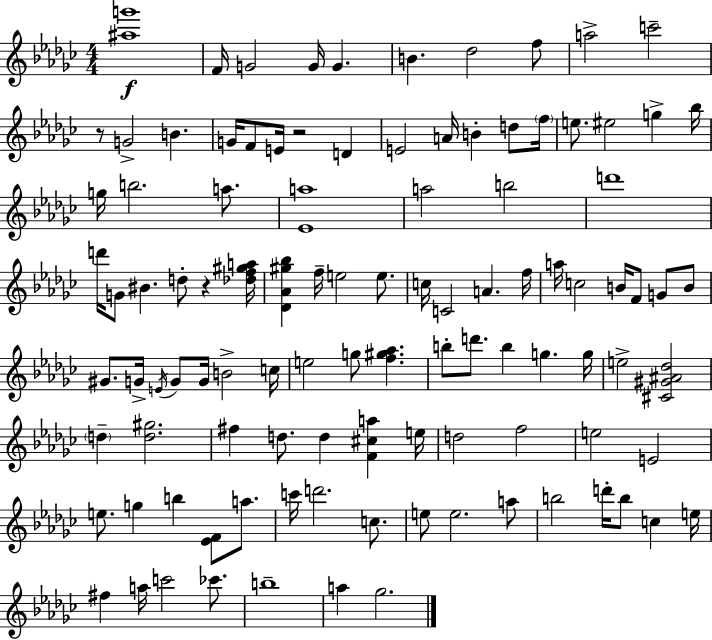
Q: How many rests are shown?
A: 3